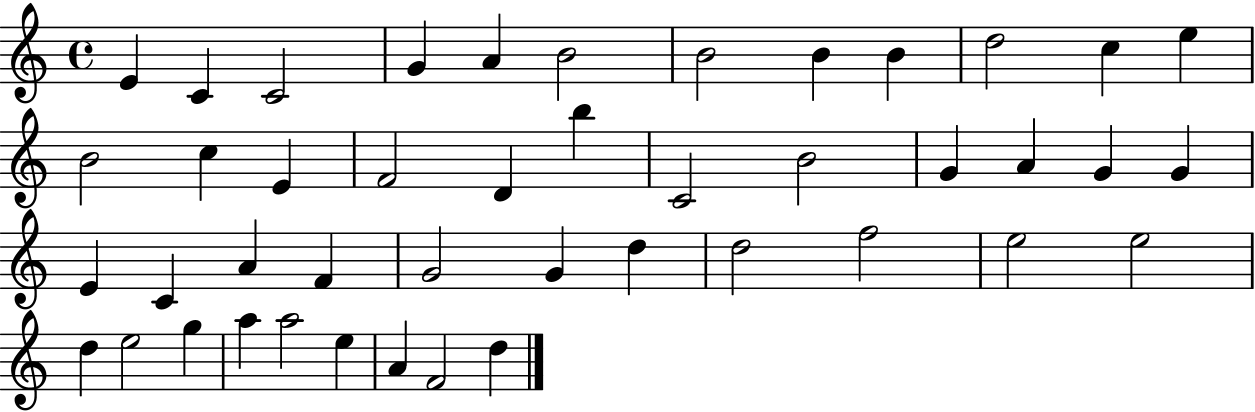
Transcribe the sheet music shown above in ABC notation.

X:1
T:
M:C
L:1/8
K:C
E2 C2 C4 | G2 A2 B4 | B4 B2 B2 | d4 c2 e2 |
B4 c2 E2 | F4 D2 b2 | C4 B4 | G2 A2 G2 G2 |
E2 C2 A2 F2 | G4 G2 d2 | d4 f4 | e4 e4 |
d2 e4 g2 | a2 a4 e2 | A2 F4 d2 |]